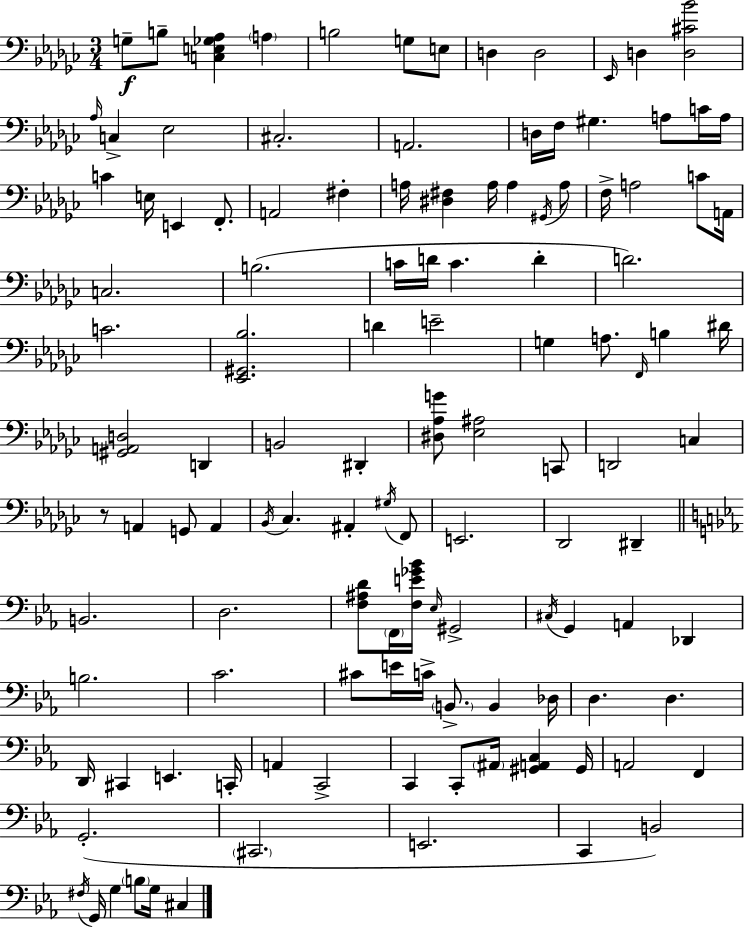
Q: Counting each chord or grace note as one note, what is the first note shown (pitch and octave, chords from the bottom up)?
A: G3